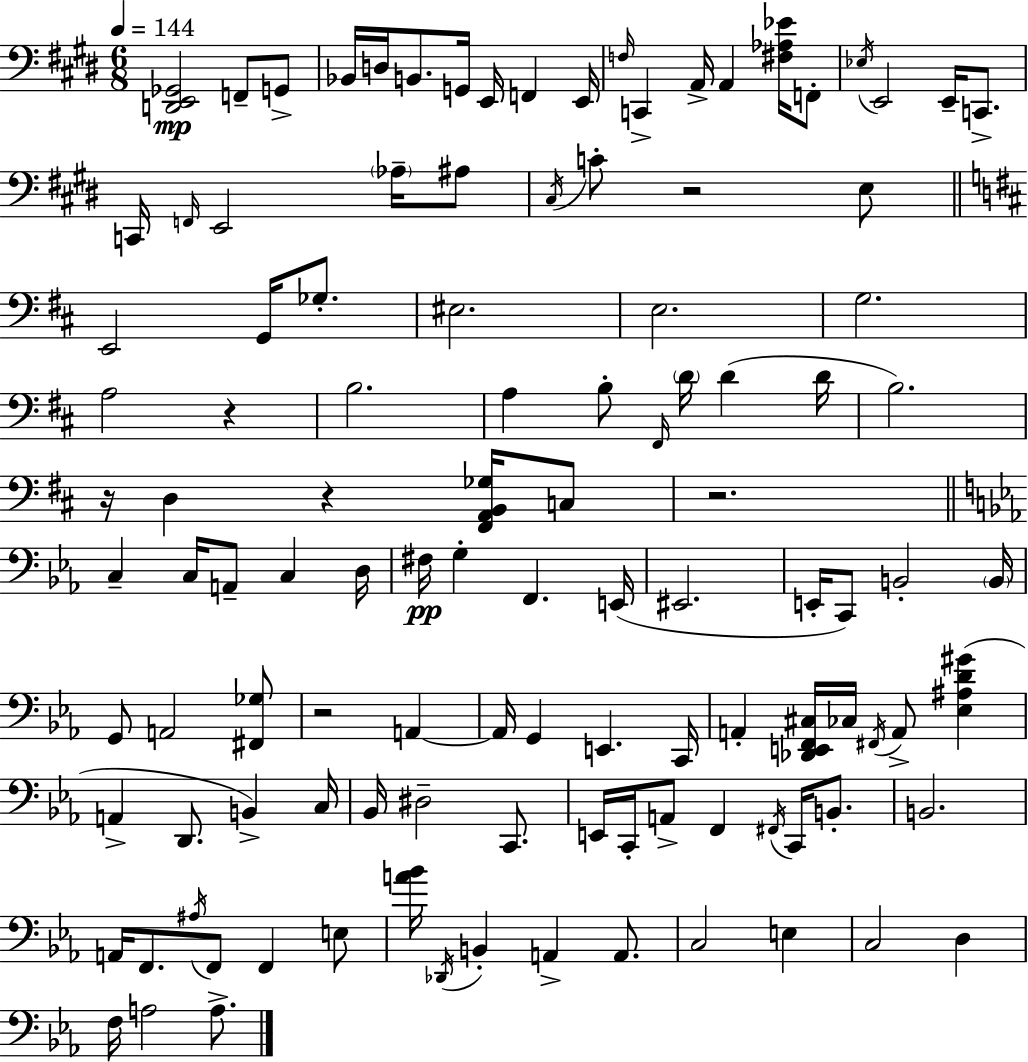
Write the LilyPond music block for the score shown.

{
  \clef bass
  \numericTimeSignature
  \time 6/8
  \key e \major
  \tempo 4 = 144
  <d, e, ges,>2\mp f,8-- g,8-> | bes,16 d16 b,8. g,16 e,16 f,4 e,16 | \grace { f16 } c,4-> a,16-> a,4 <fis aes ees'>16 f,8-. | \acciaccatura { ees16 } e,2 e,16-- c,8.-> | \break c,16 \grace { f,16 } e,2 \parenthesize aes16-- ais8 | \acciaccatura { cis16 } c'8-. r2 e8 | \bar "||" \break \key d \major e,2 g,16 ges8.-. | eis2. | e2. | g2. | \break a2 r4 | b2. | a4 b8-. \grace { fis,16 } \parenthesize d'16 d'4( d'16 | b2.) | \break r16 d4 r4 <fis, a, b, ges>16 c8 | r2. | \bar "||" \break \key ees \major c4-- c16 a,8-- c4 d16 | fis16\pp g4-. f,4. e,16( | eis,2. | e,16-. c,8) b,2-. \parenthesize b,16 | \break g,8 a,2 <fis, ges>8 | r2 a,4~ | a,16 g,4 e,4. c,16 | a,4-. <des, e, f, cis>16 ces16 \acciaccatura { fis,16 } a,8-> <ees ais d' gis'>4( | \break a,4-> d,8. b,4->) c16 | bes,16 dis2-- c,8. | e,16 c,16-. a,8-> f,4 \acciaccatura { fis,16 } c,16 b,8.-. | b,2. | \break a,16 f,8. \acciaccatura { ais16 } f,8 f,4 e8 | <a' bes'>16 \acciaccatura { des,16 } b,4-. a,4-> a,8. | c2 e4 | c2 d4 | \break f16 a2 a8.-> | \bar "|."
}